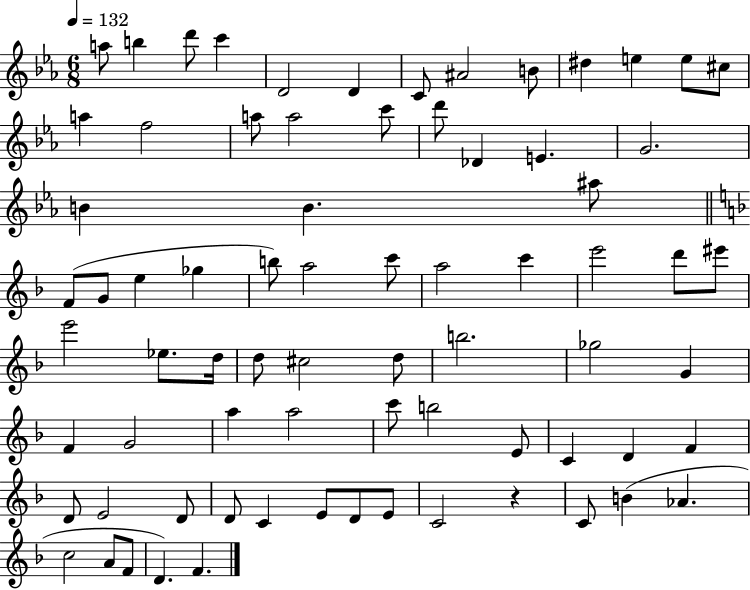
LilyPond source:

{
  \clef treble
  \numericTimeSignature
  \time 6/8
  \key ees \major
  \tempo 4 = 132
  a''8 b''4 d'''8 c'''4 | d'2 d'4 | c'8 ais'2 b'8 | dis''4 e''4 e''8 cis''8 | \break a''4 f''2 | a''8 a''2 c'''8 | d'''8 des'4 e'4. | g'2. | \break b'4 b'4. ais''8 | \bar "||" \break \key d \minor f'8( g'8 e''4 ges''4 | b''8) a''2 c'''8 | a''2 c'''4 | e'''2 d'''8 eis'''8 | \break e'''2 ees''8. d''16 | d''8 cis''2 d''8 | b''2. | ges''2 g'4 | \break f'4 g'2 | a''4 a''2 | c'''8 b''2 e'8 | c'4 d'4 f'4 | \break d'8 e'2 d'8 | d'8 c'4 e'8 d'8 e'8 | c'2 r4 | c'8 b'4( aes'4. | \break c''2 a'8 f'8 | d'4.) f'4. | \bar "|."
}